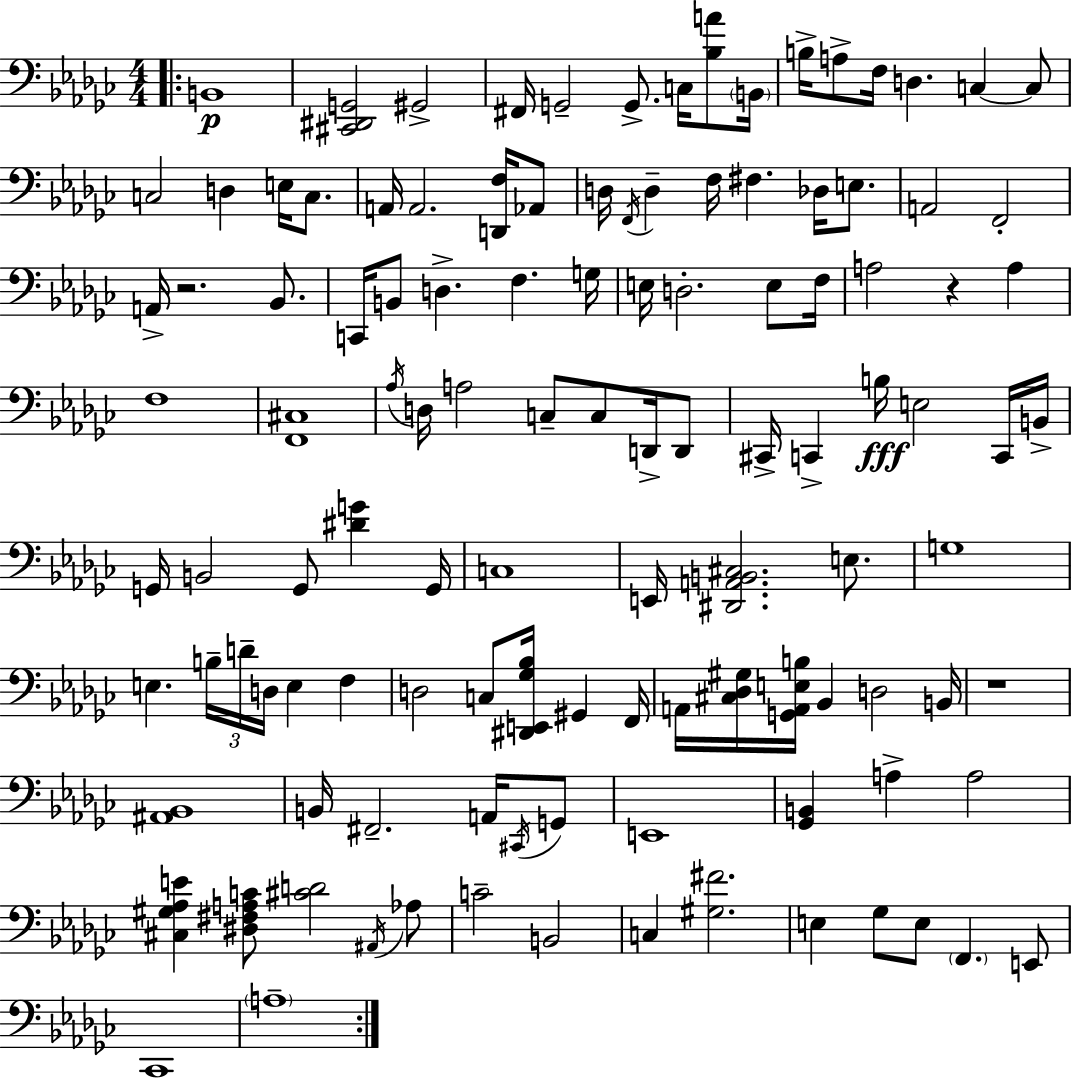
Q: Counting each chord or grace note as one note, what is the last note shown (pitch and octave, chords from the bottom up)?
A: A3